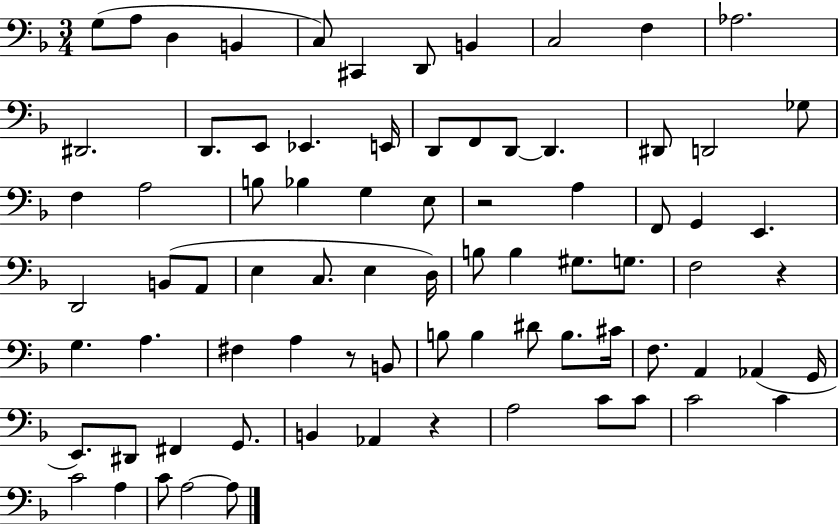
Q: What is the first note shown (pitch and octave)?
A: G3